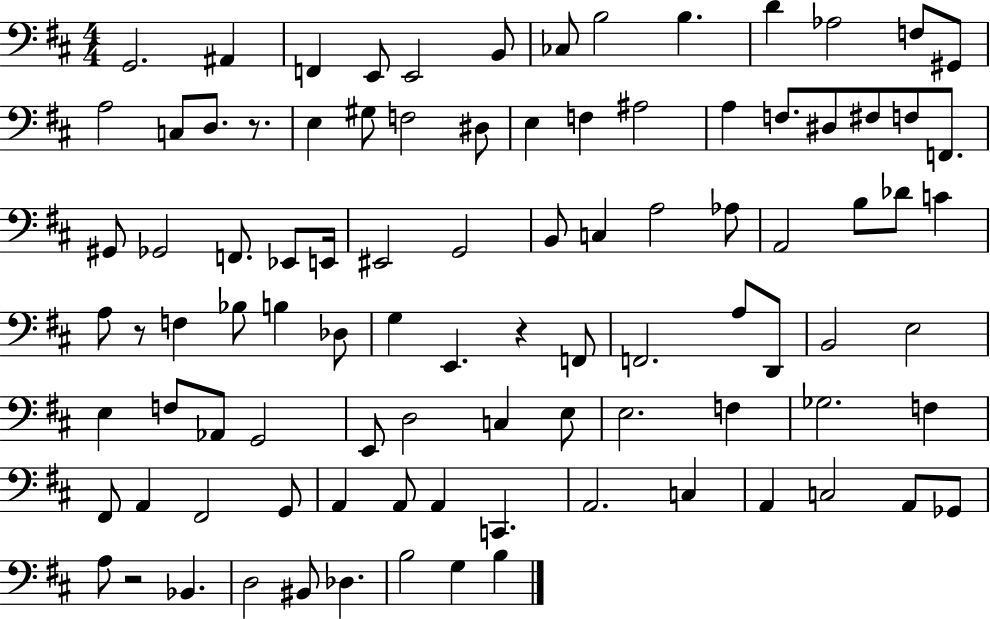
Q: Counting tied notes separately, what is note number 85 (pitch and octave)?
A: Bb2